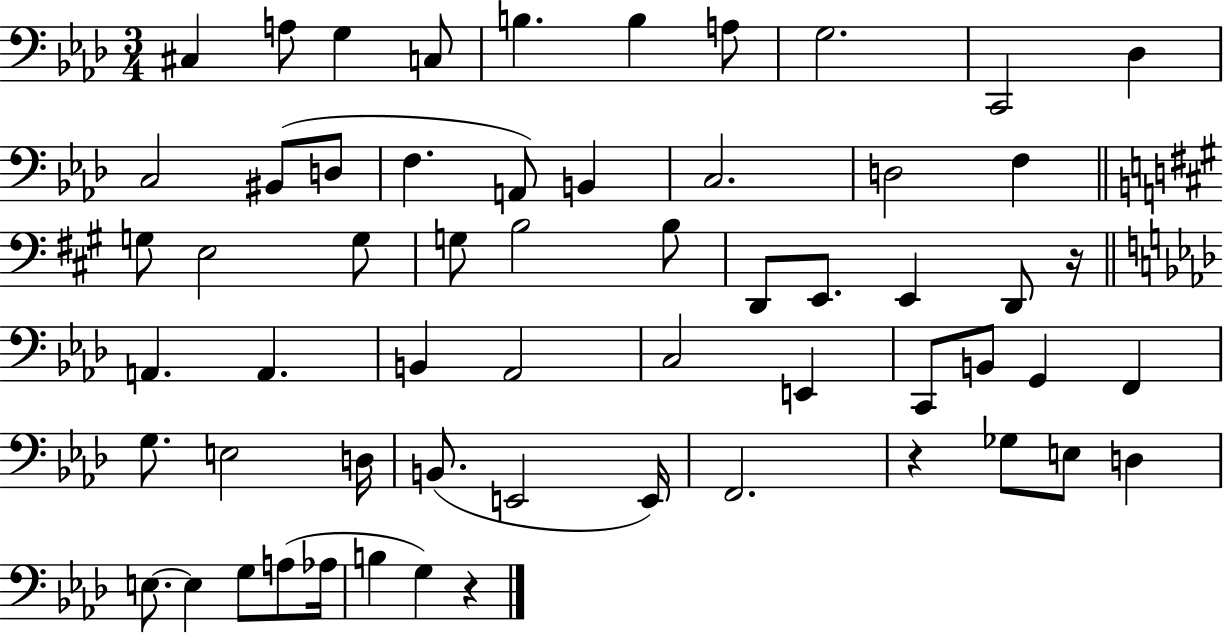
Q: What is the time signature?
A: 3/4